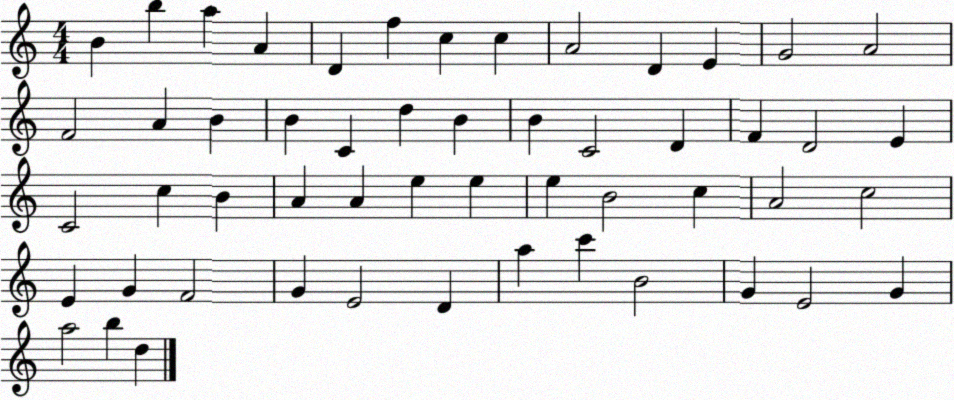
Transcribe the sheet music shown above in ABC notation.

X:1
T:
M:4/4
L:1/8
K:C
B2 b2 a2 A2 | D2 f2 c2 c2 | A4 D2 E2 | G4 A4 |
F4 A2 B2 | B2 C2 d2 B2 | B2 C4 D2 | F2 D4 E2 |
C4 c2 B2 | A2 A2 e2 e2 | e2 B4 c2 | A4 c4 |
E2 G2 F4 | G2 E4 D2 | a2 c'2 B4 | G2 E4 G2 |
a4 b2 d2 |]